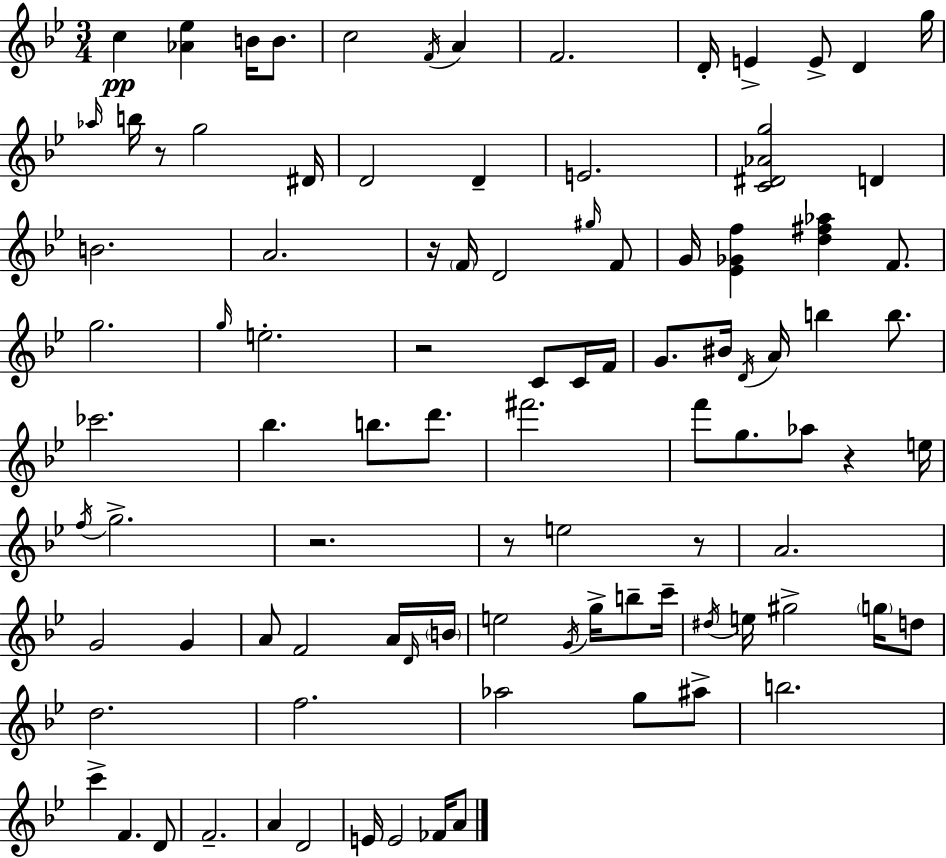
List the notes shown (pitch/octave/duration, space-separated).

C5/q [Ab4,Eb5]/q B4/s B4/e. C5/h {F4/s} A4/q F4/h. D4/s E4/q E4/e D4/q G5/s {Ab5/s} B5/s R/e G5/h D#4/s D4/h D4/q E4/h. [C4,D#4,Ab4,G5]/h D4/q B4/h. A4/h. R/s F4/s D4/h {G#5/s} F4/e G4/s [Eb4,Gb4,F5]/q [D5,F#5,Ab5]/q F4/e. G5/h. {G5/s} E5/h. R/h C4/e C4/s F4/s G4/e. B#4/s {D4/s} A4/s B5/q B5/e. Cb6/h. Bb5/q. B5/e. D6/e. F#6/h. F6/e G5/e. Ab5/e R/q E5/s {F5/s} G5/h. R/h. R/e E5/h R/e A4/h. G4/h G4/q A4/e F4/h A4/s {D4/s} B4/s E5/h {G4/s} G5/s B5/e C6/s {D#5/s} E5/s G#5/h G5/s D5/e D5/h. F5/h. Ab5/h G5/e A#5/e B5/h. C6/q F4/q. D4/e F4/h. A4/q D4/h E4/s E4/h Fb4/s A4/e